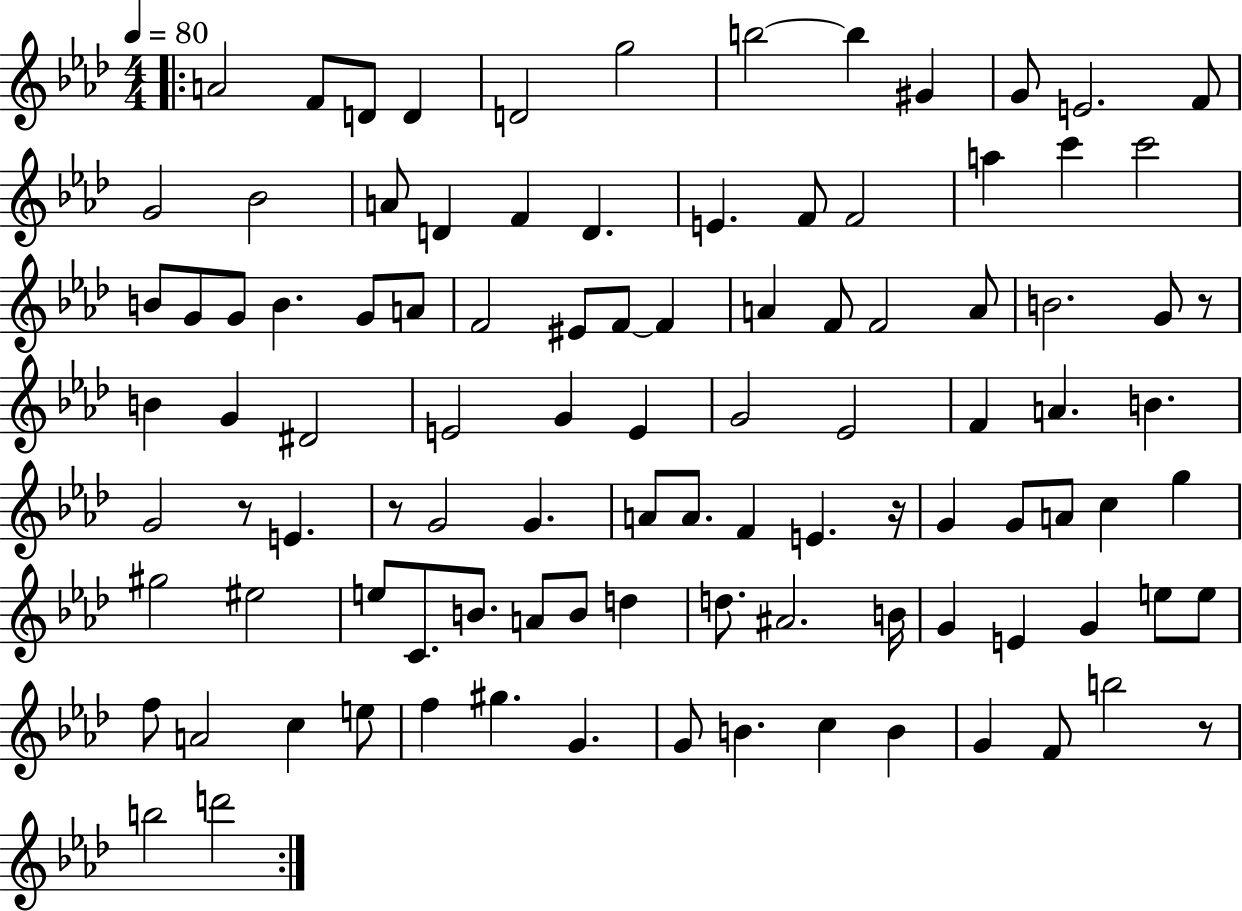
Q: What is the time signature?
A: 4/4